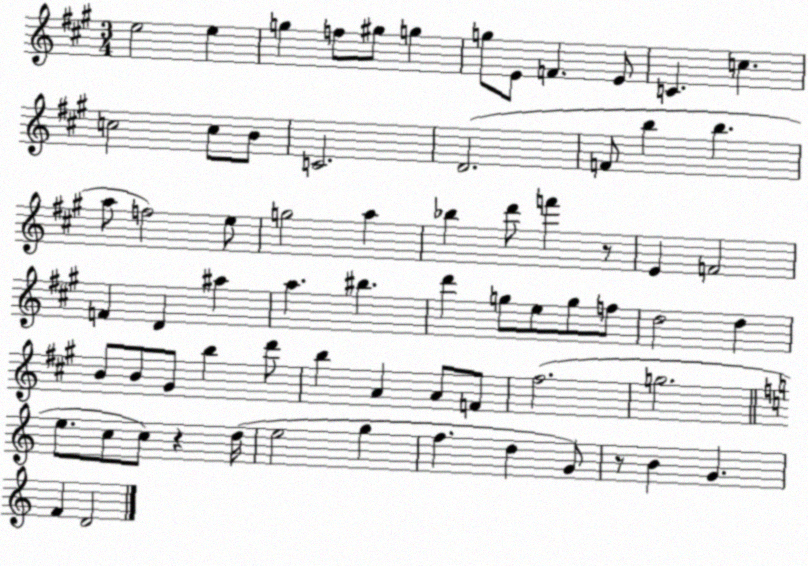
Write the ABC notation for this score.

X:1
T:
M:3/4
L:1/8
K:A
e4 e2 | =g2 =f ^g =g2 | =g E =F3 E | =C3 =c3 |
=c4 =c B | =C6 | (D6 | =F b2 b3 |
a =f4) e | =g4 a2 | _b2 d' =f'2 z | E2 =F4 |
=F2 D2 ^a2 | a3 ^b3 | d'2 =g e =g =f | d4 d2 |
B B G b2 d' | b2 A2 A =F | (f6 | =g6 ||
K:C
e3/2 c c) z2 (d/2 | e4 g2 | f3 d2 G) | z B2 G3 |
F2 D4 |]